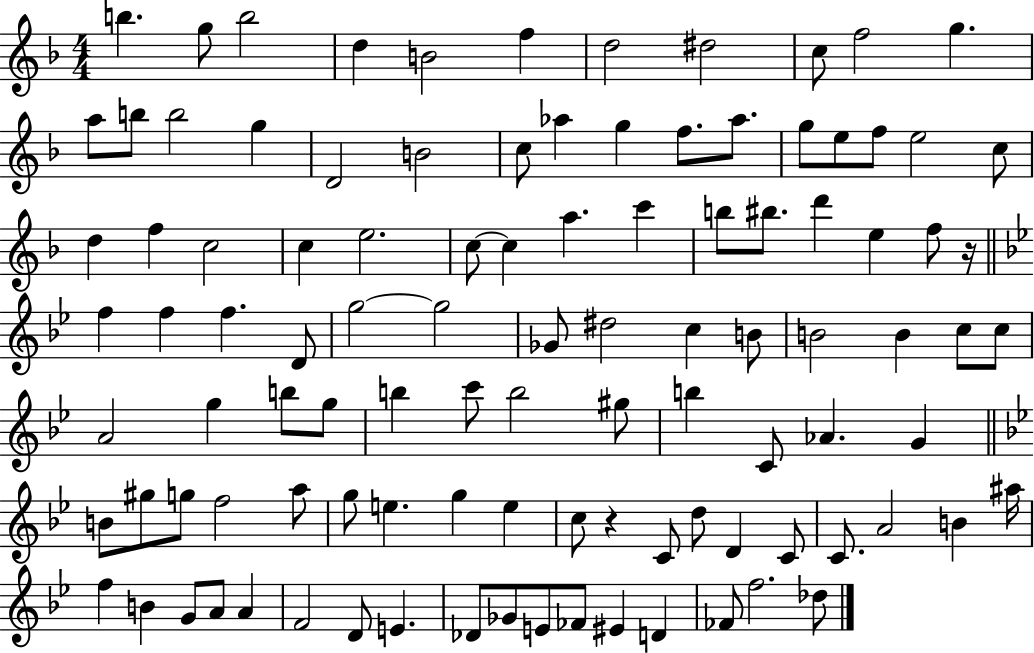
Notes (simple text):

B5/q. G5/e B5/h D5/q B4/h F5/q D5/h D#5/h C5/e F5/h G5/q. A5/e B5/e B5/h G5/q D4/h B4/h C5/e Ab5/q G5/q F5/e. Ab5/e. G5/e E5/e F5/e E5/h C5/e D5/q F5/q C5/h C5/q E5/h. C5/e C5/q A5/q. C6/q B5/e B#5/e. D6/q E5/q F5/e R/s F5/q F5/q F5/q. D4/e G5/h G5/h Gb4/e D#5/h C5/q B4/e B4/h B4/q C5/e C5/e A4/h G5/q B5/e G5/e B5/q C6/e B5/h G#5/e B5/q C4/e Ab4/q. G4/q B4/e G#5/e G5/e F5/h A5/e G5/e E5/q. G5/q E5/q C5/e R/q C4/e D5/e D4/q C4/e C4/e. A4/h B4/q A#5/s F5/q B4/q G4/e A4/e A4/q F4/h D4/e E4/q. Db4/e Gb4/e E4/e Fb4/e E#4/q D4/q Fb4/e F5/h. Db5/e